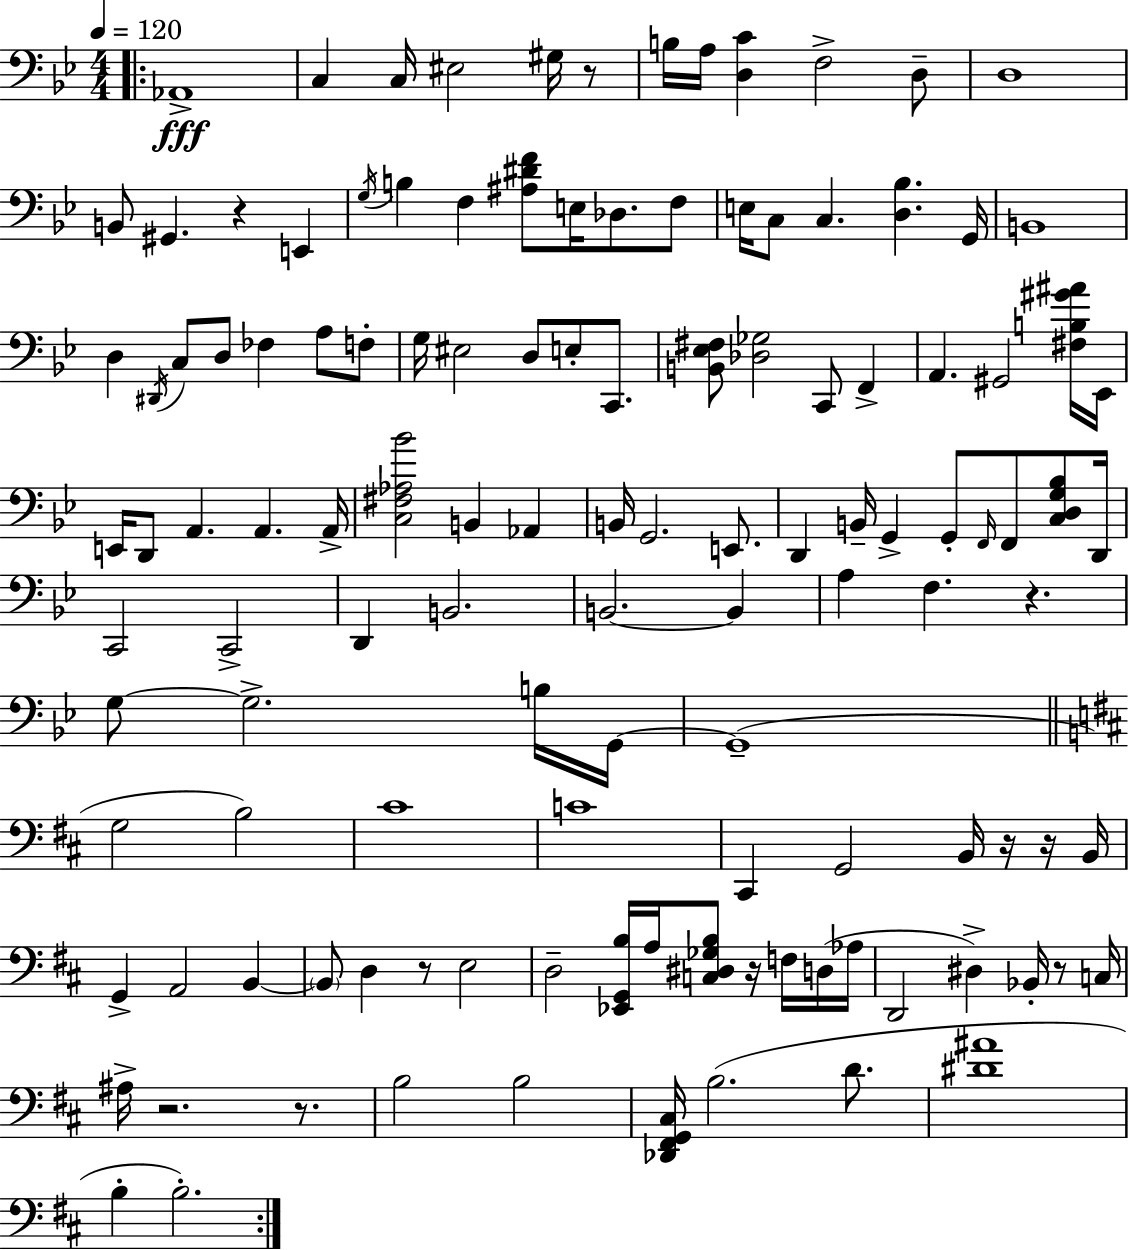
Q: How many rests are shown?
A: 10